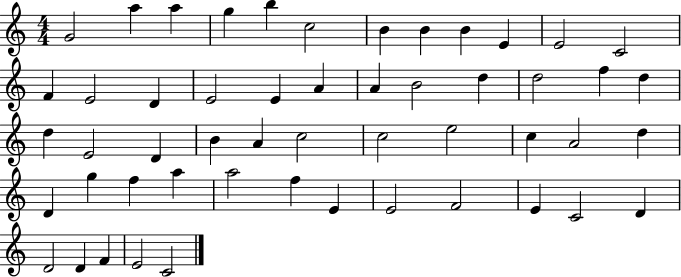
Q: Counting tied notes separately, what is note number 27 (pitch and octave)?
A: D4